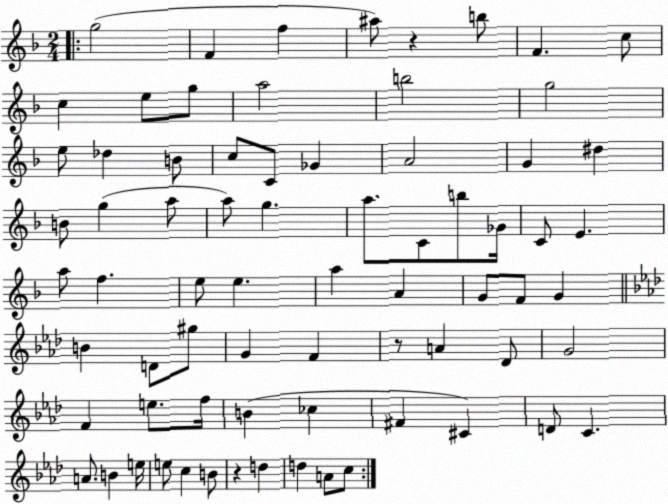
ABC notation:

X:1
T:
M:2/4
L:1/8
K:F
|: (g4 | F2 f2 | ^a) z2 =b | F3 c |
c2 e g | a4 | =b4 | g4 |
e _d2 =B | c C _G2 | A4 | G2 ^d2 |
=B (g2 a | a) g3 | a3/2 C =b _G/2 | C E3 |
a f3 | e e3 | a2 A2 | G F G2 ||
K:Fm
=B2 =D ^g | G2 F2 | z =A2 D | G4 |
F2 =e3/2 f/2 | (=B2 _c2 | ^F2 ^C2) | =D C3 |
=A3/2 =B2 =e/2 | =e c2 =B | z2 =d2 | =d2 =A c :|